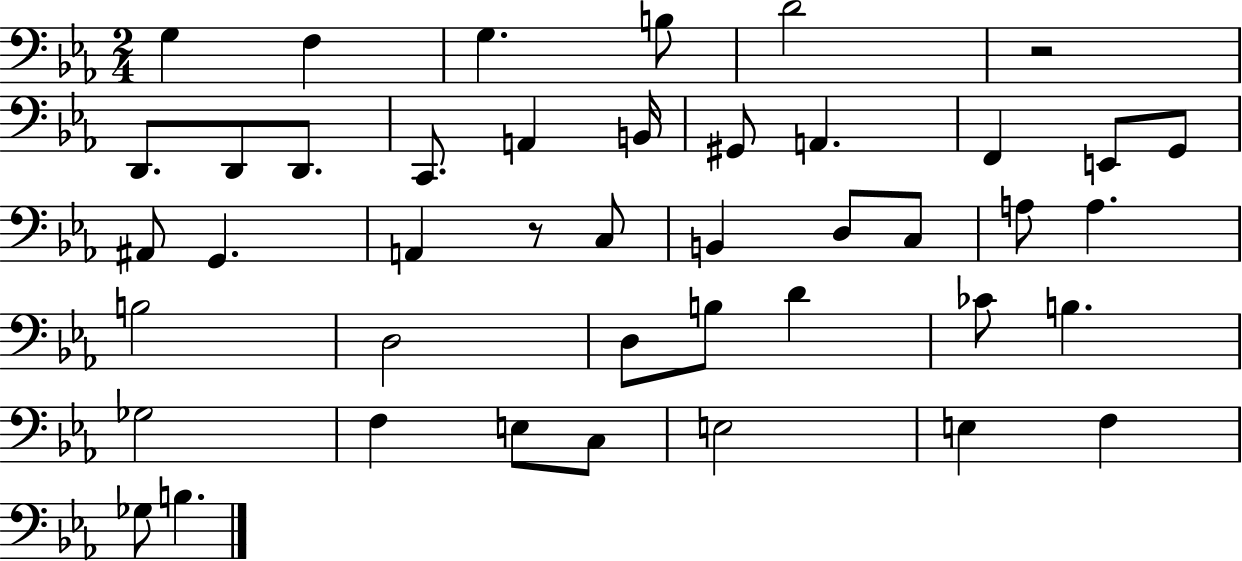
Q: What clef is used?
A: bass